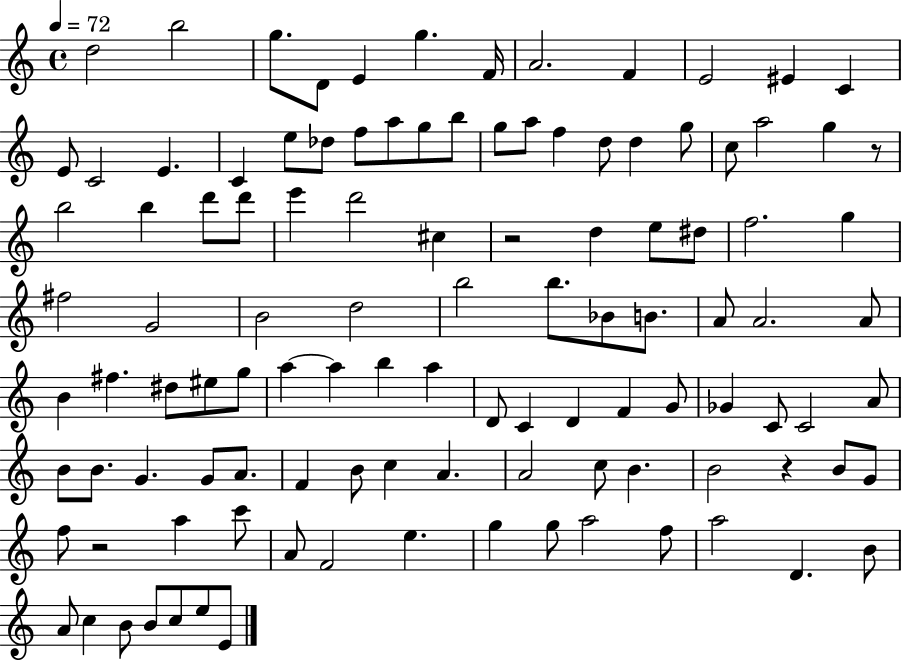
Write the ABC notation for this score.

X:1
T:
M:C
L:1/8
Q:1/4=72
K:C
d4 b4 | g3/2 D E2 g3 F/2 | A6 F2 | E4 ^E2 C2 |
E C4 E3 | C2 e _d f a g b | g a f2 d d2 g | c a4 g2 z |
b4 b2 d' d' | e'2 d'4 ^c2 | z4 d2 e ^d | f6 g2 |
^f4 G4 | B4 d4 | b4 b3/2 _B =B3/2 | A A6 A |
B2 ^f3 ^d ^e g | a2- a2 b2 a2 | D C2 D2 F2 G | _G2 C C4 A |
B B3/2 G3 G A3/2 | F2 B c2 A3 | A4 c B3 | B4 z2 B G |
f z4 a2 c' | A F4 e3 | g2 g a4 f | a4 D3 B |
A c2 B B c e E |]